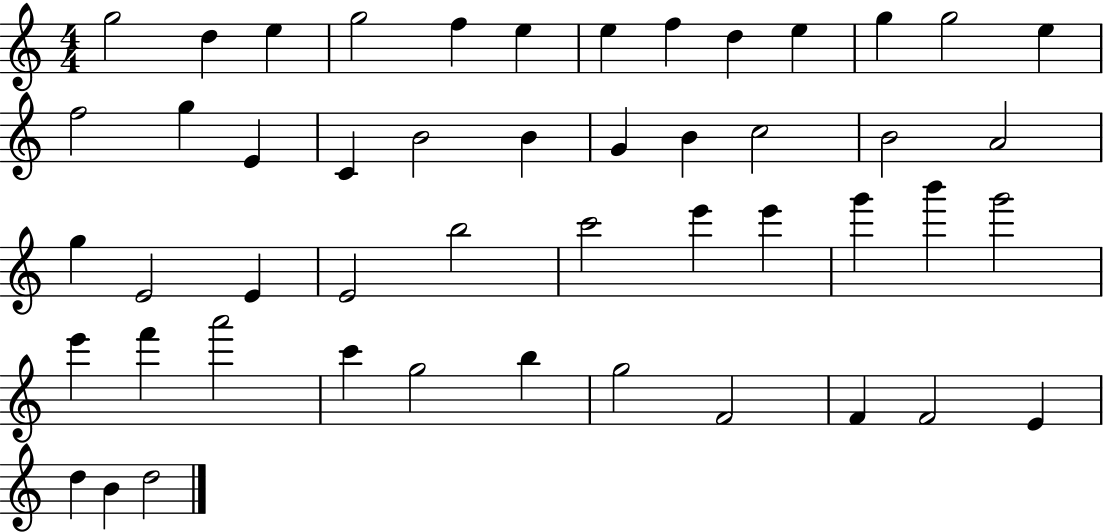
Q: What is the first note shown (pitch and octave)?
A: G5